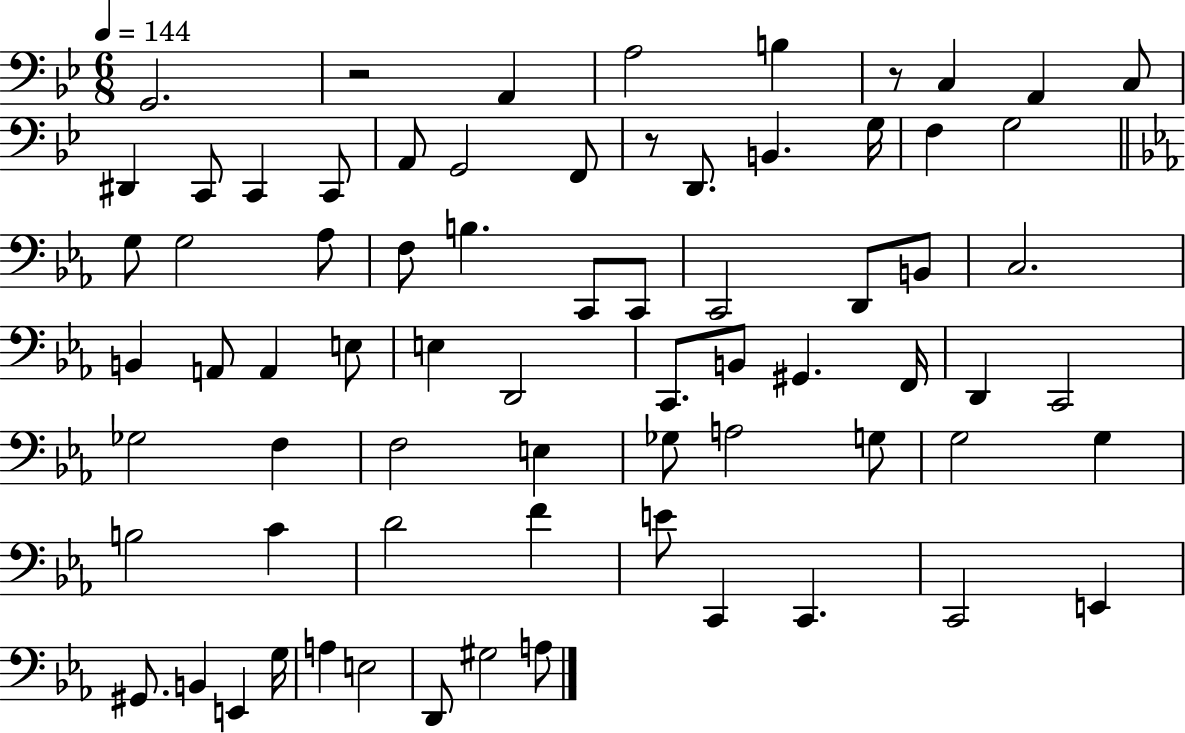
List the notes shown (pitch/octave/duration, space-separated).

G2/h. R/h A2/q A3/h B3/q R/e C3/q A2/q C3/e D#2/q C2/e C2/q C2/e A2/e G2/h F2/e R/e D2/e. B2/q. G3/s F3/q G3/h G3/e G3/h Ab3/e F3/e B3/q. C2/e C2/e C2/h D2/e B2/e C3/h. B2/q A2/e A2/q E3/e E3/q D2/h C2/e. B2/e G#2/q. F2/s D2/q C2/h Gb3/h F3/q F3/h E3/q Gb3/e A3/h G3/e G3/h G3/q B3/h C4/q D4/h F4/q E4/e C2/q C2/q. C2/h E2/q G#2/e. B2/q E2/q G3/s A3/q E3/h D2/e G#3/h A3/e